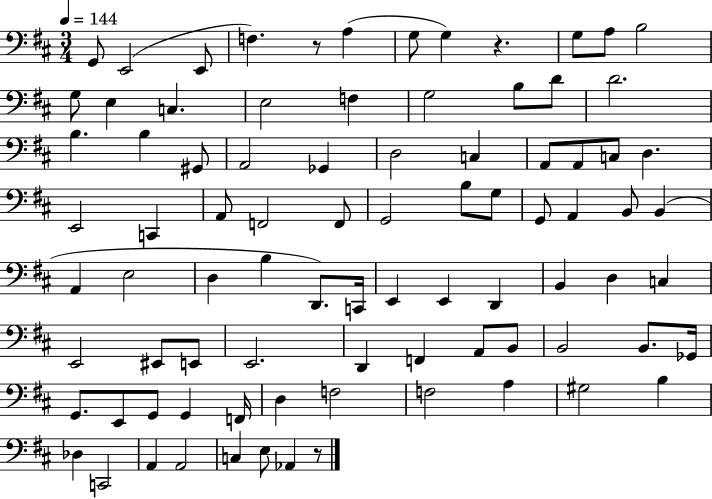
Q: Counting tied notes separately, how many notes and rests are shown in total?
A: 86